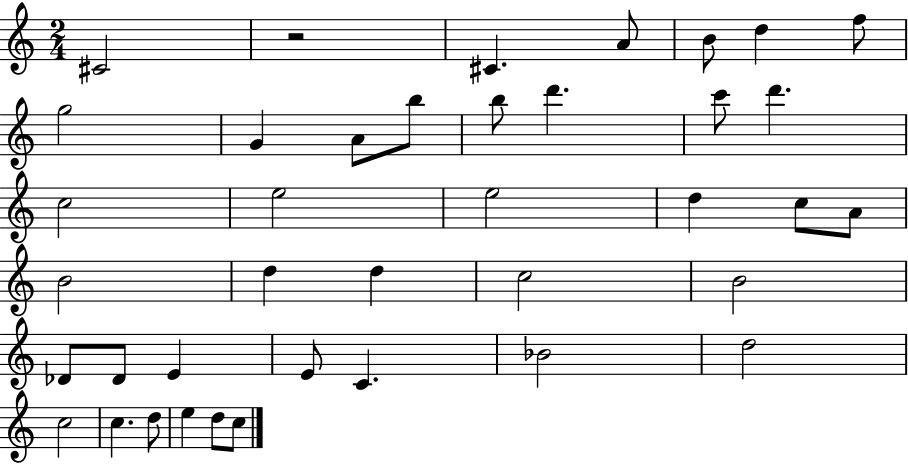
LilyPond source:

{
  \clef treble
  \numericTimeSignature
  \time 2/4
  \key c \major
  cis'2 | r2 | cis'4. a'8 | b'8 d''4 f''8 | \break g''2 | g'4 a'8 b''8 | b''8 d'''4. | c'''8 d'''4. | \break c''2 | e''2 | e''2 | d''4 c''8 a'8 | \break b'2 | d''4 d''4 | c''2 | b'2 | \break des'8 des'8 e'4 | e'8 c'4. | bes'2 | d''2 | \break c''2 | c''4. d''8 | e''4 d''8 c''8 | \bar "|."
}